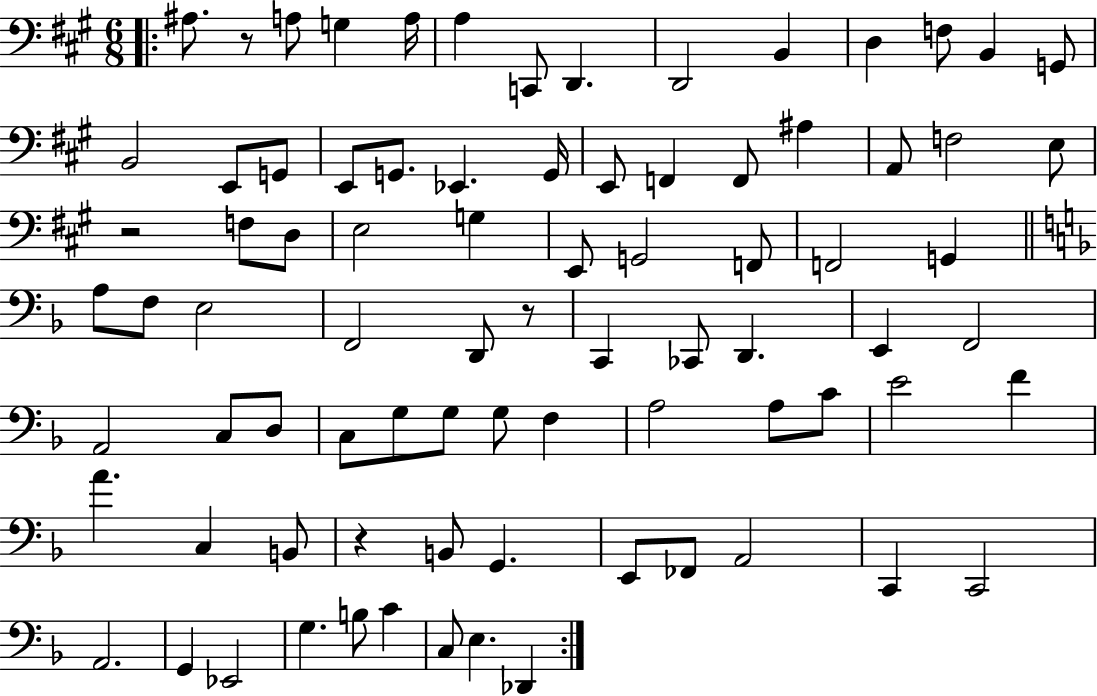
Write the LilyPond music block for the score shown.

{
  \clef bass
  \numericTimeSignature
  \time 6/8
  \key a \major
  \repeat volta 2 { \bar ".|:" ais8. r8 a8 g4 a16 | a4 c,8 d,4. | d,2 b,4 | d4 f8 b,4 g,8 | \break b,2 e,8 g,8 | e,8 g,8. ees,4. g,16 | e,8 f,4 f,8 ais4 | a,8 f2 e8 | \break r2 f8 d8 | e2 g4 | e,8 g,2 f,8 | f,2 g,4 | \break \bar "||" \break \key d \minor a8 f8 e2 | f,2 d,8 r8 | c,4 ces,8 d,4. | e,4 f,2 | \break a,2 c8 d8 | c8 g8 g8 g8 f4 | a2 a8 c'8 | e'2 f'4 | \break a'4. c4 b,8 | r4 b,8 g,4. | e,8 fes,8 a,2 | c,4 c,2 | \break a,2. | g,4 ees,2 | g4. b8 c'4 | c8 e4. des,4 | \break }
}